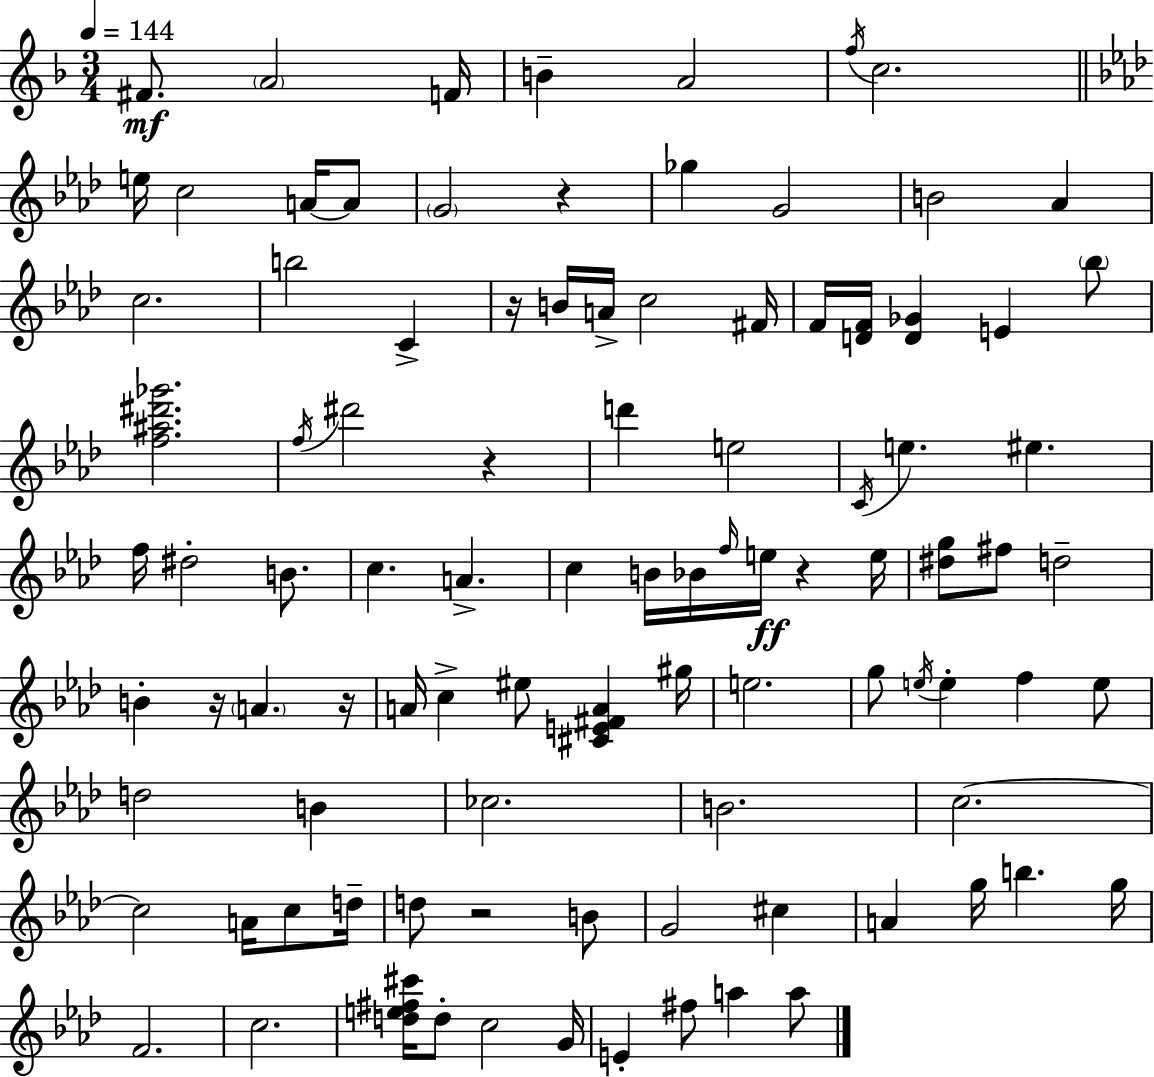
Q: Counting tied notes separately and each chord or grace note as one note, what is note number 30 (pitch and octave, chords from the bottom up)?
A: F5